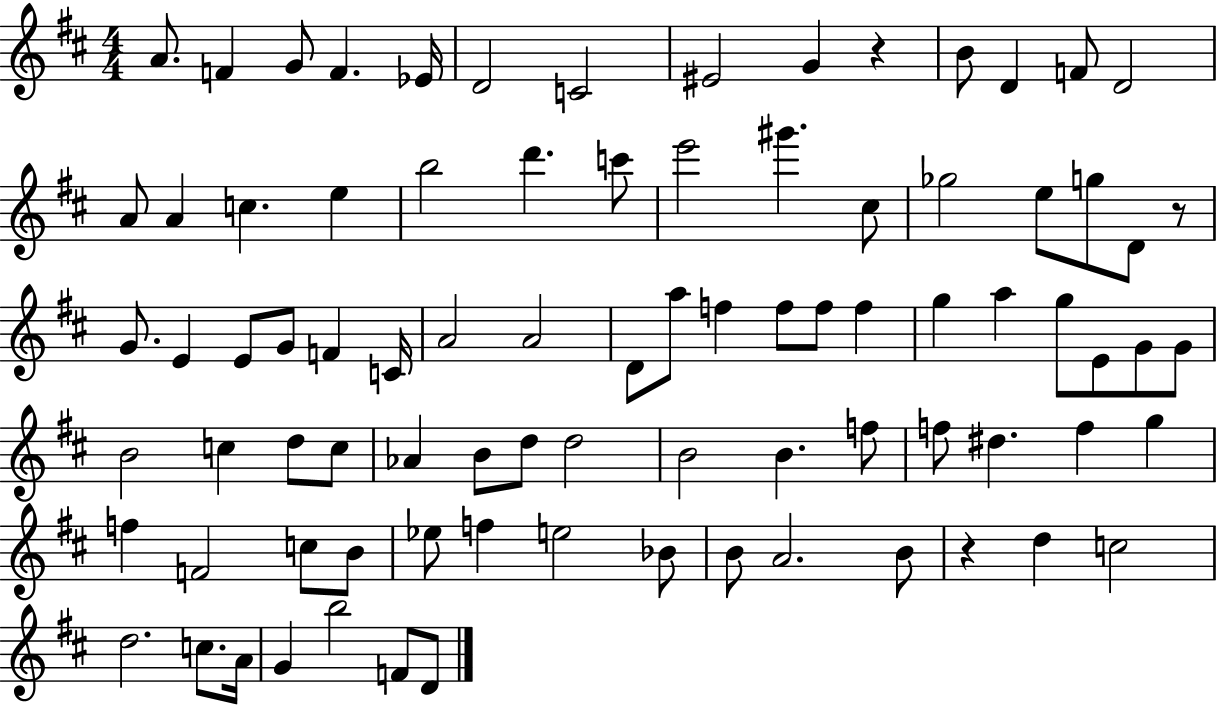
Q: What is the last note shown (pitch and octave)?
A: D4